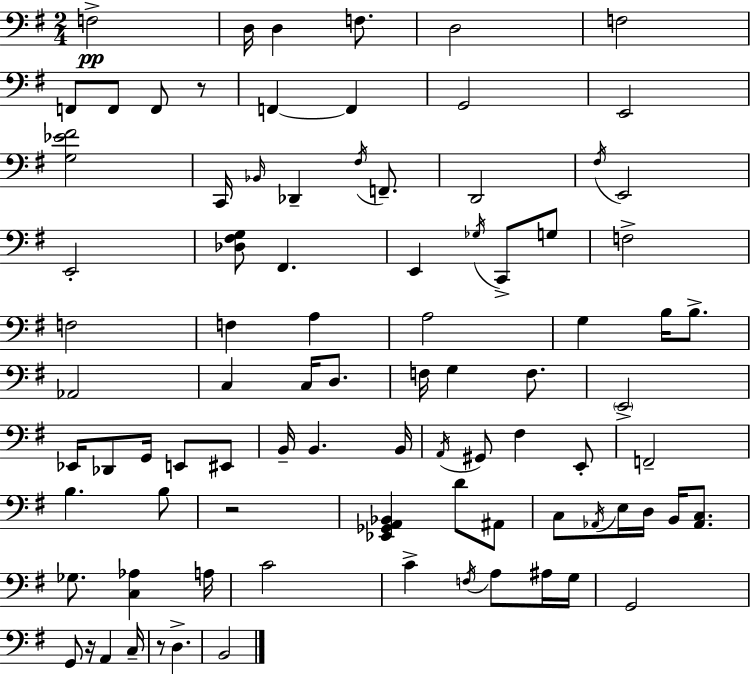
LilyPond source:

{
  \clef bass
  \numericTimeSignature
  \time 2/4
  \key g \major
  f2->\pp | d16 d4 f8. | d2 | f2 | \break f,8 f,8 f,8 r8 | f,4~ f,4 | g,2 | e,2 | \break <g ees' fis'>2 | c,16 \grace { bes,16 } des,4-- \acciaccatura { fis16 } f,8.-- | d,2 | \acciaccatura { fis16 } e,2 | \break e,2-. | <des fis g>8 fis,4. | e,4 \acciaccatura { ges16 } c,8-> g8 | f2-> | \break f2 | f4 a4 | a2 | g4 b16 b8.-> | \break aes,2 | c4 c16 d8. | f16 g4 f8. | \parenthesize e,2-> | \break ees,16 des,8 g,16 e,8 eis,8 | b,16-- b,4. b,16 | \acciaccatura { a,16 } gis,8 fis4 e,8-. | f,2-- | \break b4. b8 | r2 | <ees, ges, a, bes,>4 d'8 ais,8 | c8 \acciaccatura { aes,16 } e16 d16 b,16 <aes, c>8. | \break ges8. <c aes>4 a16 | c'2 | c'4-> \acciaccatura { f16 } a8 ais16 g16 | g,2 | \break g,8 r16 a,4 c16-- | r8 d4.-> | b,2 | \bar "|."
}